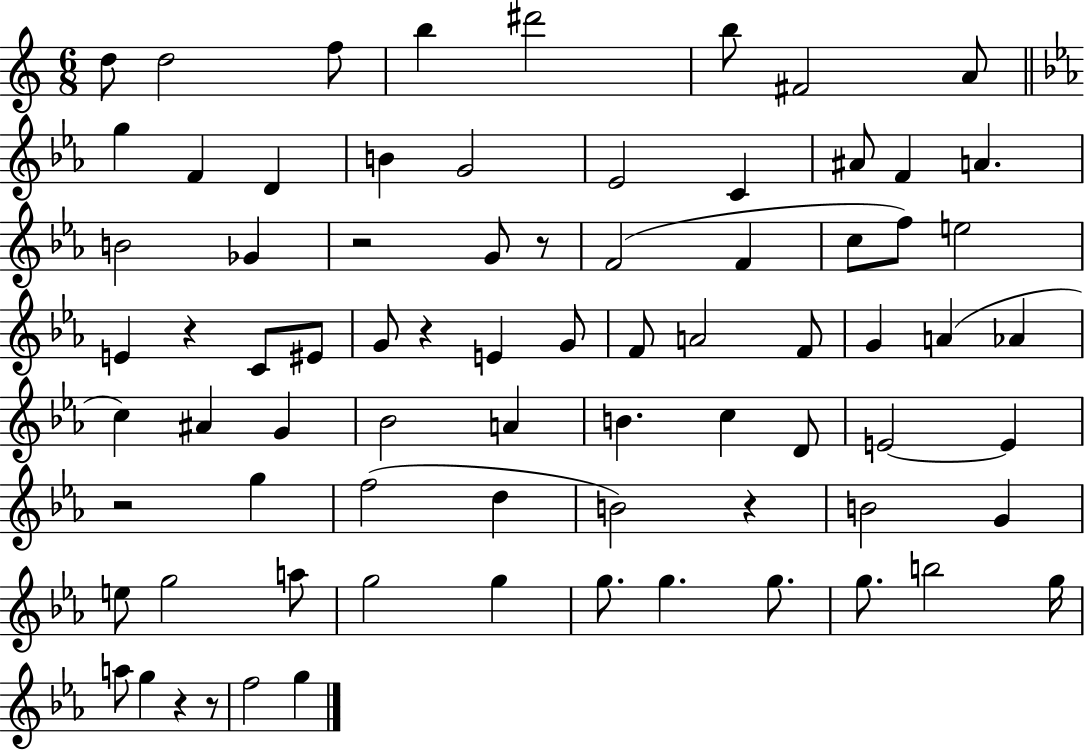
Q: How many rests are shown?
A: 8